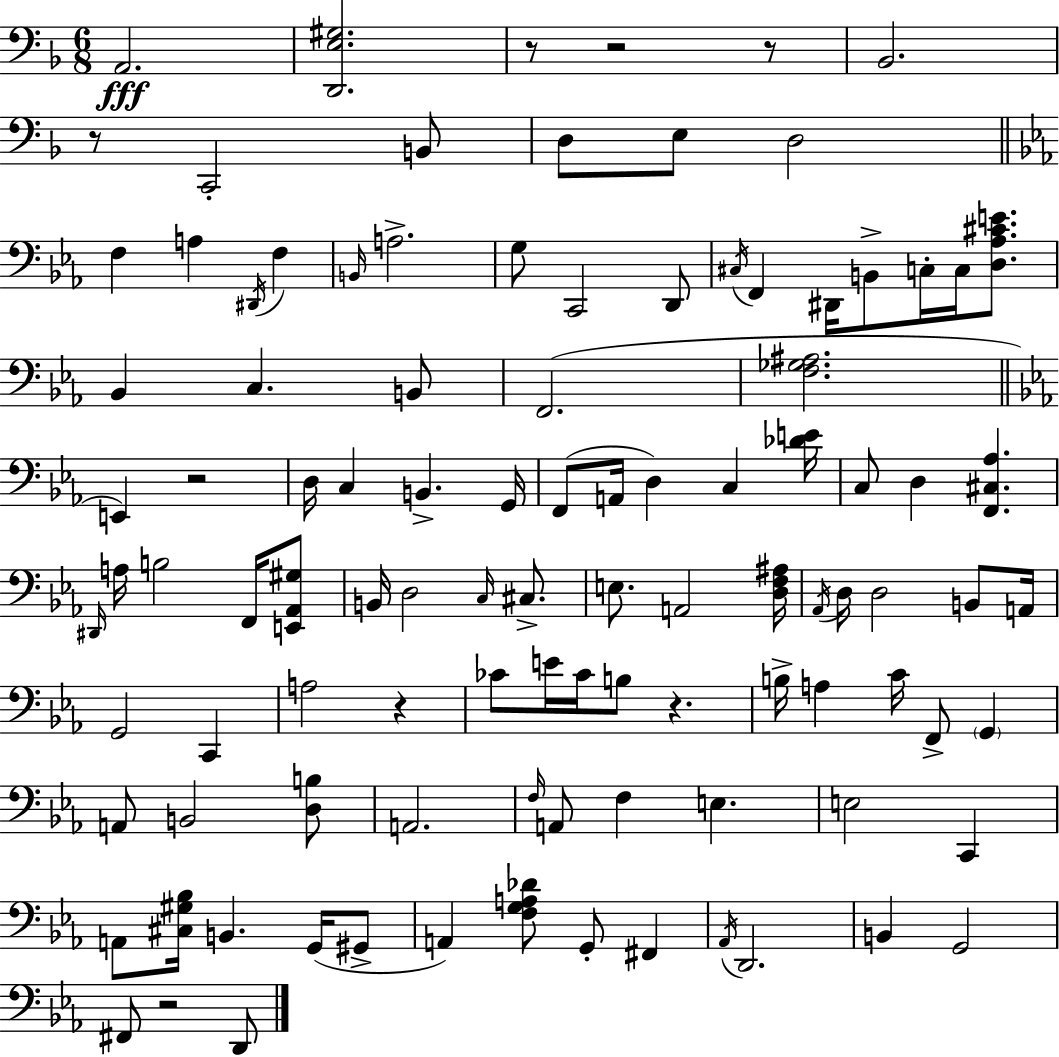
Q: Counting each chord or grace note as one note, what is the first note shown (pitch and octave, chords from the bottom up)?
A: A2